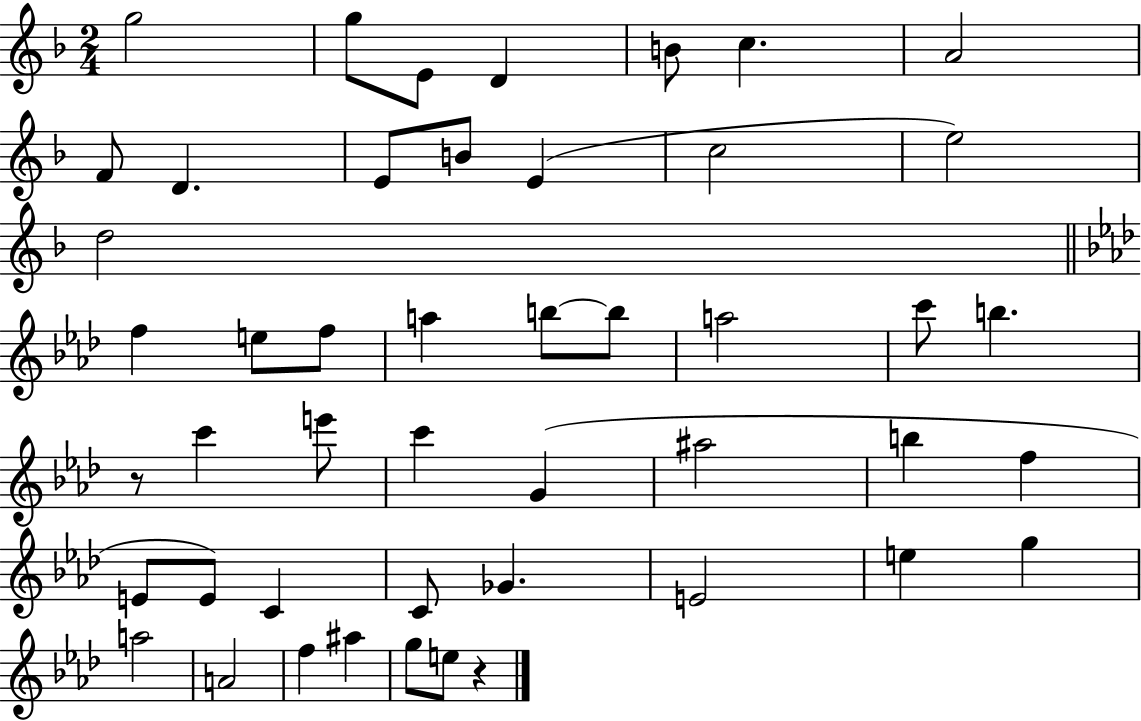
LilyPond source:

{
  \clef treble
  \numericTimeSignature
  \time 2/4
  \key f \major
  g''2 | g''8 e'8 d'4 | b'8 c''4. | a'2 | \break f'8 d'4. | e'8 b'8 e'4( | c''2 | e''2) | \break d''2 | \bar "||" \break \key f \minor f''4 e''8 f''8 | a''4 b''8~ b''8 | a''2 | c'''8 b''4. | \break r8 c'''4 e'''8 | c'''4 g'4( | ais''2 | b''4 f''4 | \break e'8 e'8) c'4 | c'8 ges'4. | e'2 | e''4 g''4 | \break a''2 | a'2 | f''4 ais''4 | g''8 e''8 r4 | \break \bar "|."
}